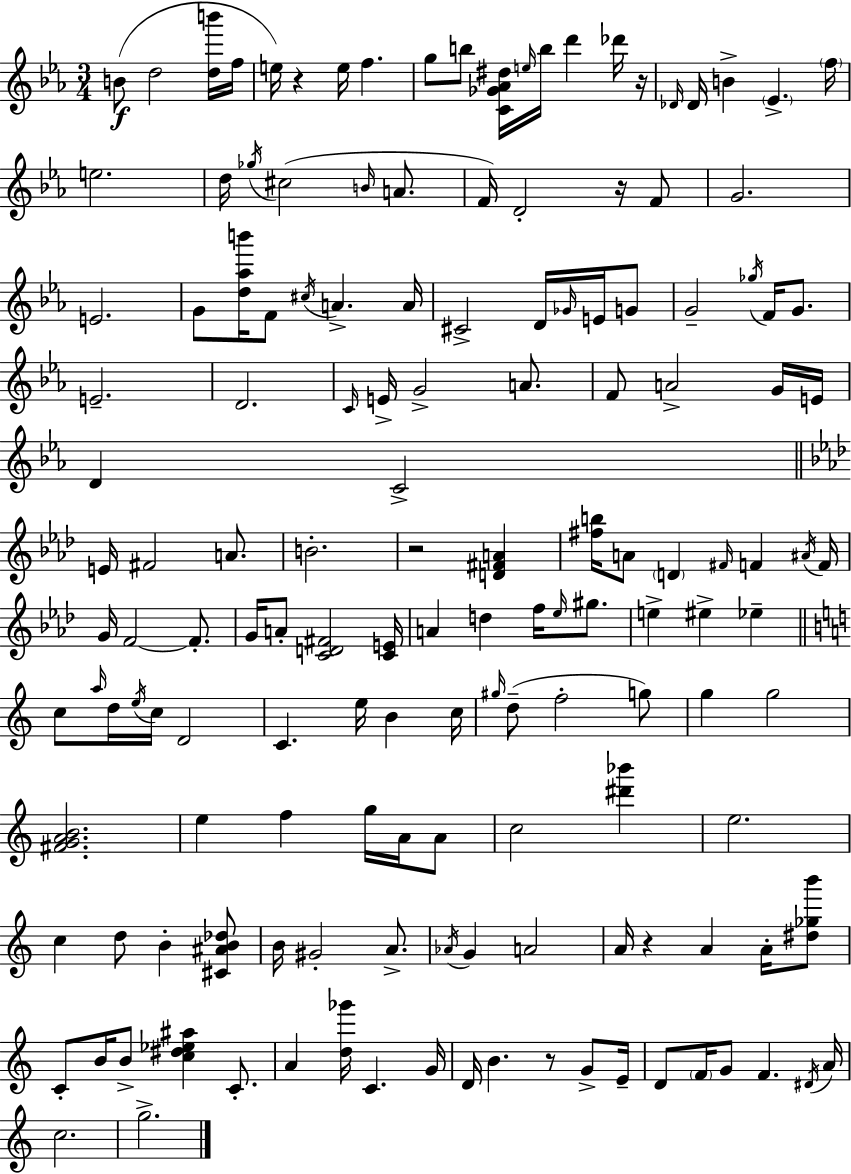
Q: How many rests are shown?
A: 6